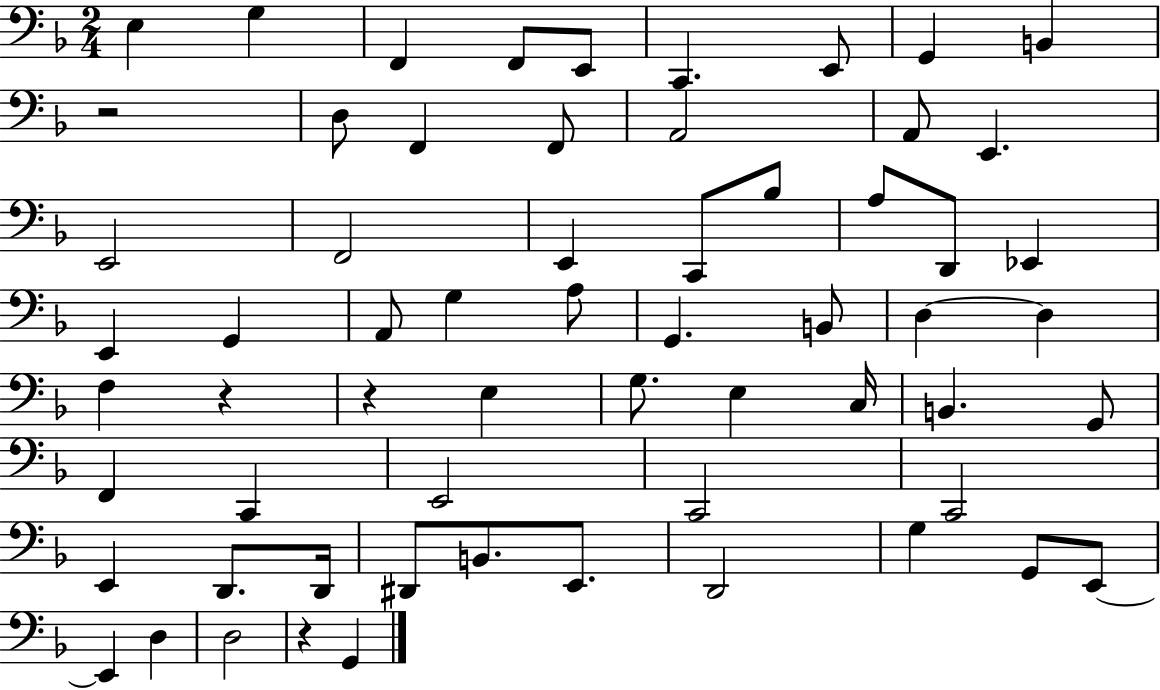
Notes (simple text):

E3/q G3/q F2/q F2/e E2/e C2/q. E2/e G2/q B2/q R/h D3/e F2/q F2/e A2/h A2/e E2/q. E2/h F2/h E2/q C2/e Bb3/e A3/e D2/e Eb2/q E2/q G2/q A2/e G3/q A3/e G2/q. B2/e D3/q D3/q F3/q R/q R/q E3/q G3/e. E3/q C3/s B2/q. G2/e F2/q C2/q E2/h C2/h C2/h E2/q D2/e. D2/s D#2/e B2/e. E2/e. D2/h G3/q G2/e E2/e E2/q D3/q D3/h R/q G2/q